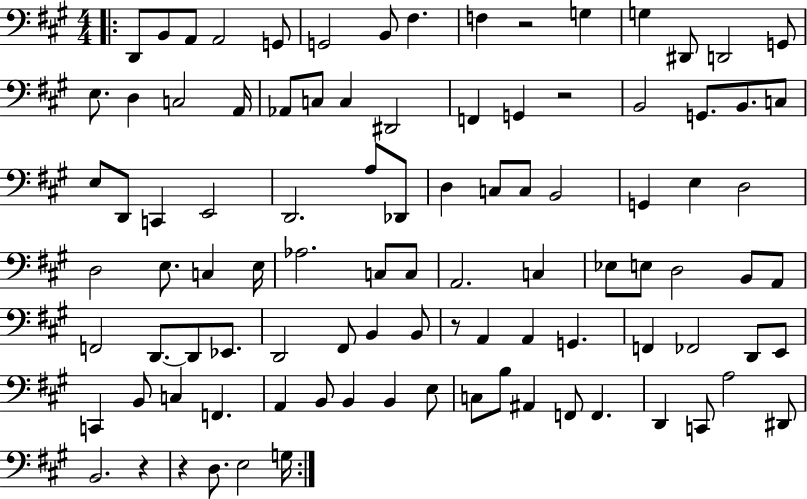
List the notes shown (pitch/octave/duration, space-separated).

D2/e B2/e A2/e A2/h G2/e G2/h B2/e F#3/q. F3/q R/h G3/q G3/q D#2/e D2/h G2/e E3/e. D3/q C3/h A2/s Ab2/e C3/e C3/q D#2/h F2/q G2/q R/h B2/h G2/e. B2/e. C3/e E3/e D2/e C2/q E2/h D2/h. A3/e Db2/e D3/q C3/e C3/e B2/h G2/q E3/q D3/h D3/h E3/e. C3/q E3/s Ab3/h. C3/e C3/e A2/h. C3/q Eb3/e E3/e D3/h B2/e A2/e F2/h D2/e. D2/e Eb2/e. D2/h F#2/e B2/q B2/e R/e A2/q A2/q G2/q. F2/q Fb2/h D2/e E2/e C2/q B2/e C3/q F2/q. A2/q B2/e B2/q B2/q E3/e C3/e B3/e A#2/q F2/e F2/q. D2/q C2/e A3/h D#2/e B2/h. R/q R/q D3/e. E3/h G3/s